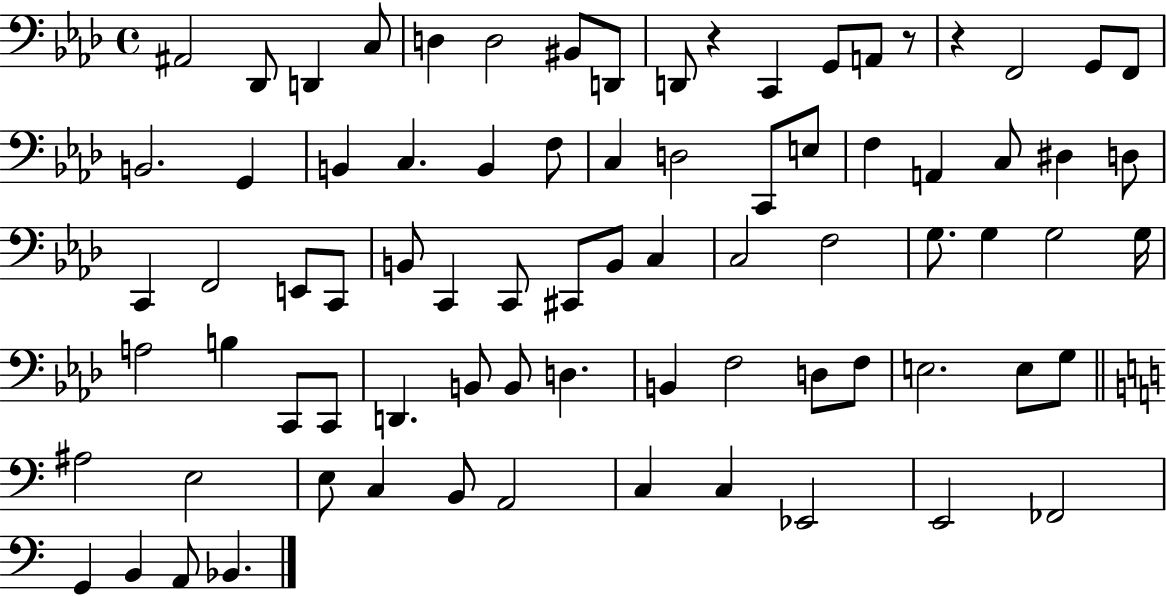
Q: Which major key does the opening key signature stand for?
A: Ab major